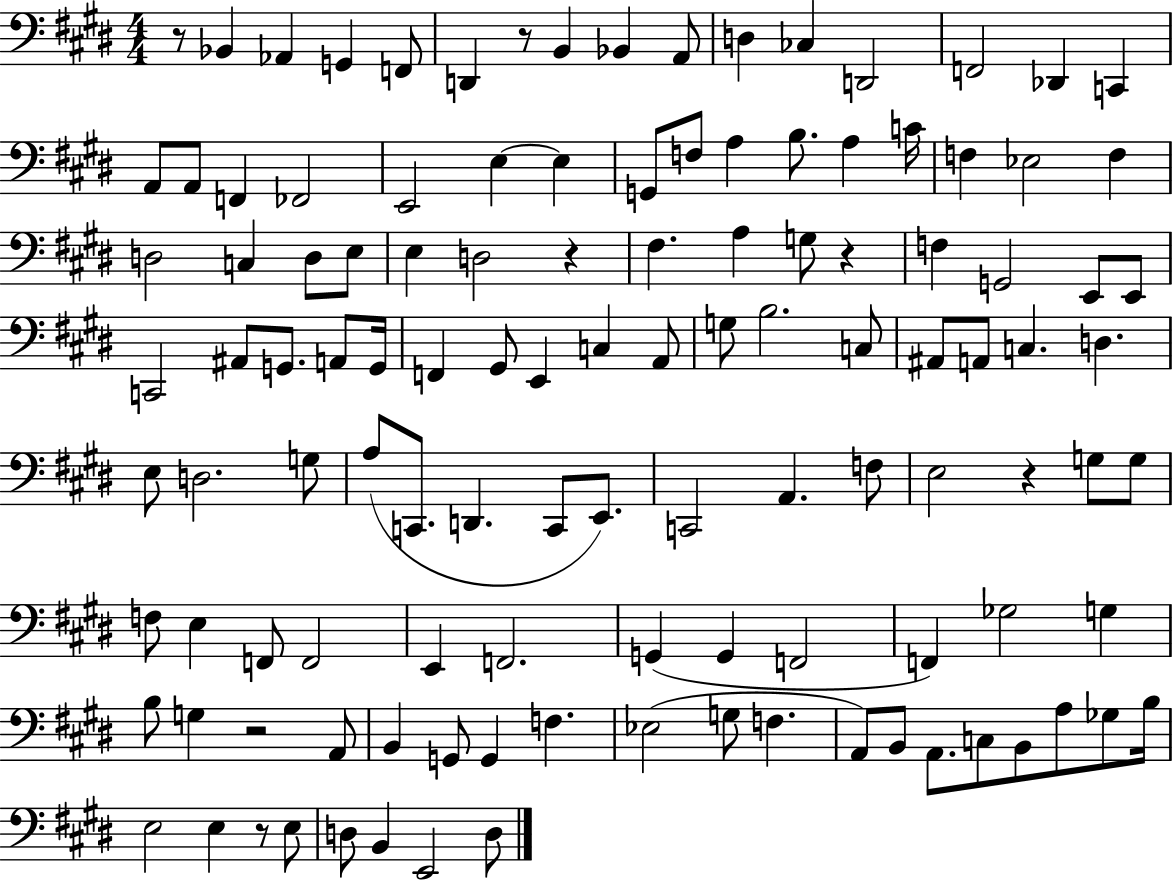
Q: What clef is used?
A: bass